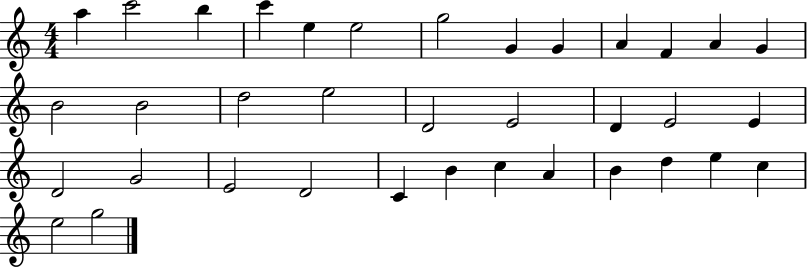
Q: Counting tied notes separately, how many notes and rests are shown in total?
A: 36